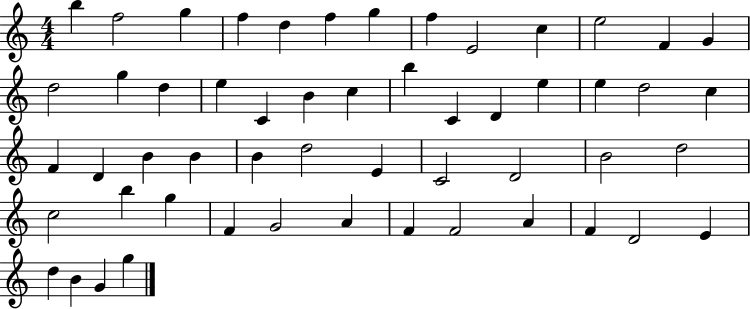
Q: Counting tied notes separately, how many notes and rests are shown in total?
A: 54